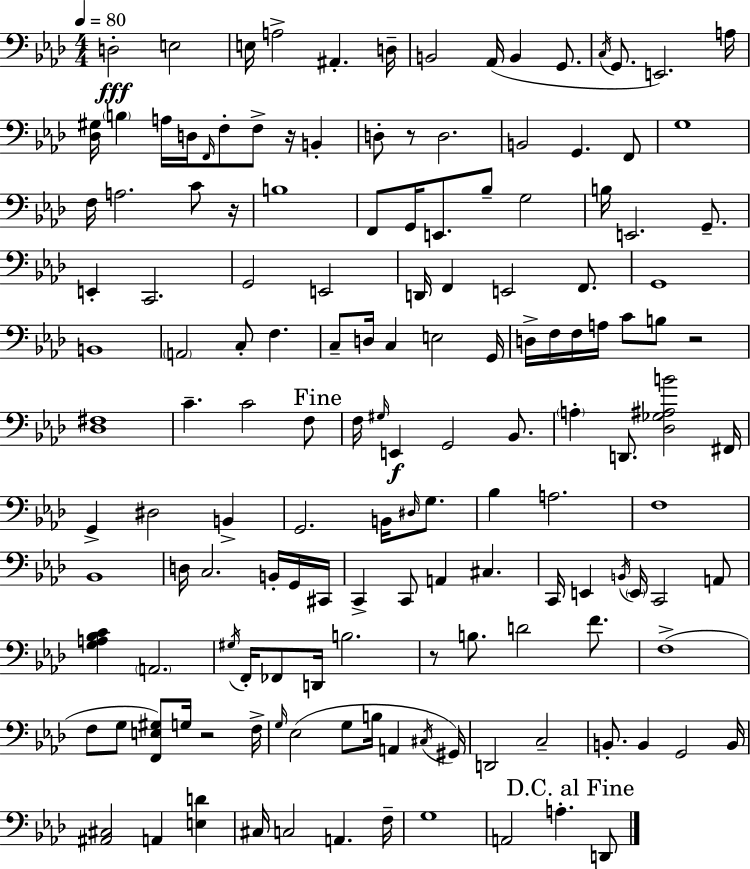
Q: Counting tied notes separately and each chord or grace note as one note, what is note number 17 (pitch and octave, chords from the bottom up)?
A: A3